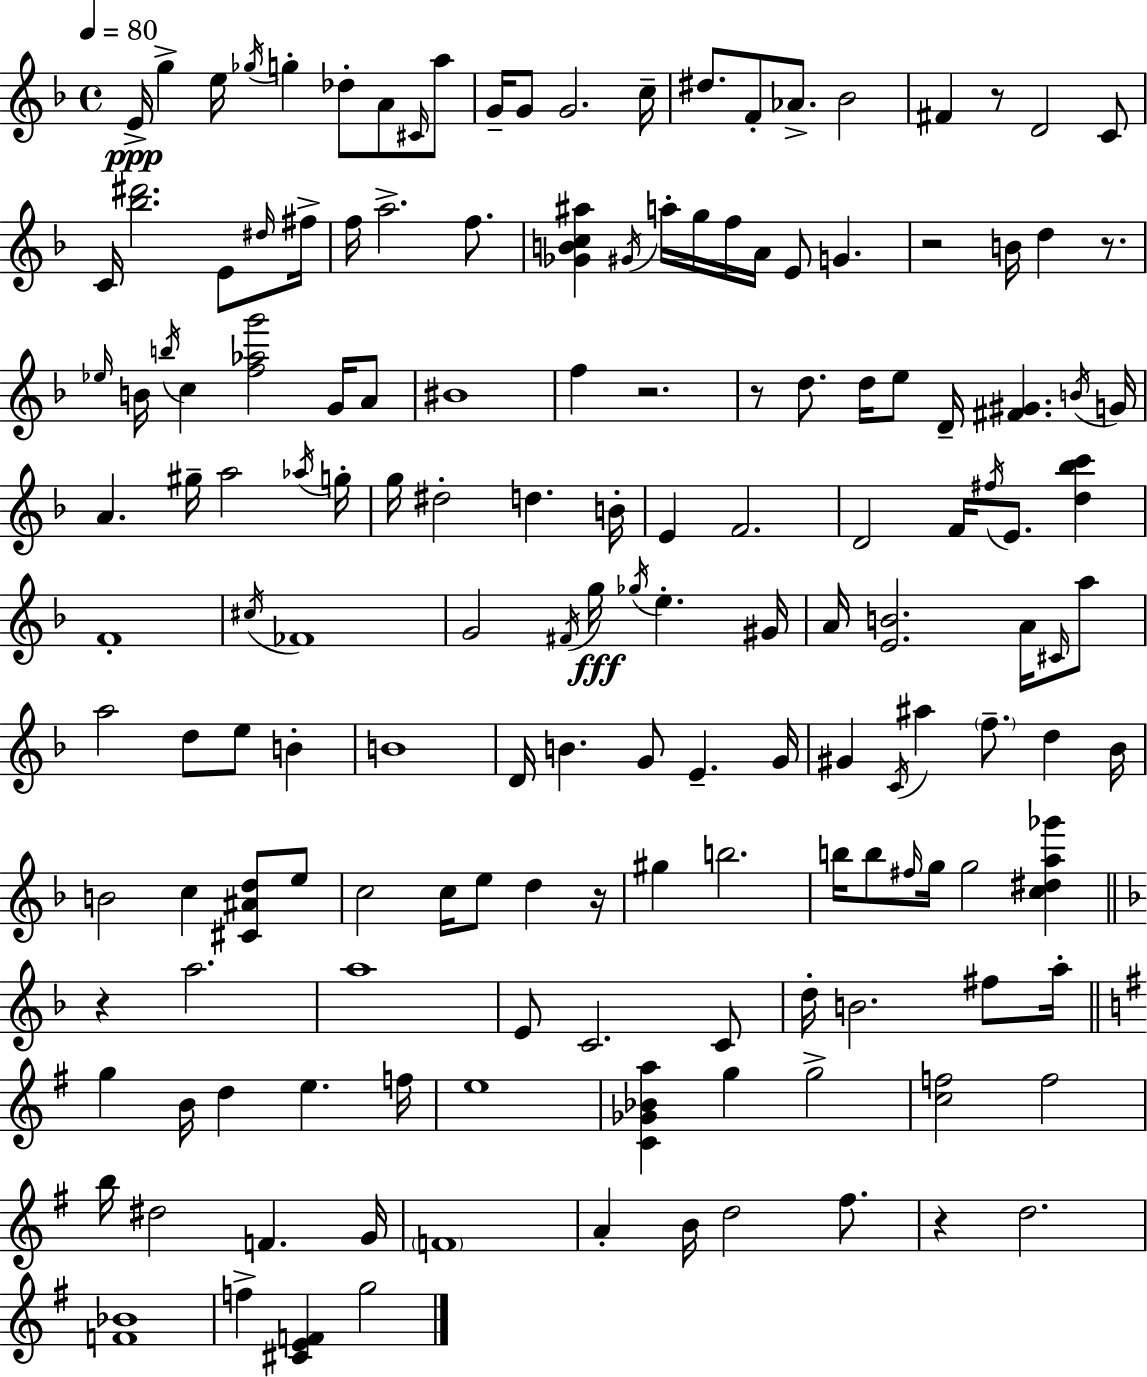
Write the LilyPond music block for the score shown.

{
  \clef treble
  \time 4/4
  \defaultTimeSignature
  \key f \major
  \tempo 4 = 80
  e'16->\ppp g''4-> e''16 \acciaccatura { ges''16 } g''4-. des''8-. a'8 \grace { cis'16 } a''8 | g'16-- g'8 g'2. c''16-- | dis''8. f'8-. aes'8.-> bes'2 | fis'4 r8 d'2 c'8 | \break c'16 <bes'' dis'''>2. e'8 \grace { dis''16 } fis''16-> | f''16 a''2.-> f''8. | <ges' b' c'' ais''>4 \acciaccatura { gis'16 } a''16-. g''16 f''16 a'16 e'8 g'4. | r2 b'16 d''4 r8. | \break \grace { ees''16 } b'16 \acciaccatura { b''16 } c''4 <f'' aes'' g'''>2 g'16 a'8 | bis'1 | f''4 r2. | r8 d''8. d''16 e''8 d'16-- <fis' gis'>4. \acciaccatura { b'16 } g'16 | \break a'4. gis''16-- a''2 \acciaccatura { aes''16 } g''16-. | g''16 dis''2-. d''4. b'16-. | e'4 f'2. | d'2 f'16 \acciaccatura { fis''16 } e'8. <d'' bes'' c'''>4 | \break f'1-. | \acciaccatura { cis''16 } fes'1 | g'2 \acciaccatura { fis'16 }\fff g''16 \acciaccatura { ges''16 } e''4.-. gis'16 | a'16 <e' b'>2. a'16 \grace { cis'16 } a''8 | \break a''2 d''8 e''8 b'4-. | b'1 | d'16 b'4. g'8 e'4.-- g'16 | gis'4 \acciaccatura { c'16 } ais''4 \parenthesize f''8.-- d''4 bes'16 | \break b'2 c''4 <cis' ais' d''>8 e''8 | c''2 c''16 e''8 d''4 r16 | gis''4 b''2. | b''16 b''8 \grace { fis''16 } g''16 g''2 <c'' dis'' a'' ges'''>4 | \break \bar "||" \break \key d \minor r4 a''2. | a''1 | e'8 c'2. c'8 | d''16-. b'2. fis''8 a''16-. | \break \bar "||" \break \key g \major g''4 b'16 d''4 e''4. f''16 | e''1 | <c' ges' bes' a''>4 g''4 g''2-> | <c'' f''>2 f''2 | \break b''16 dis''2 f'4. g'16 | \parenthesize f'1 | a'4-. b'16 d''2 fis''8. | r4 d''2. | \break <f' bes'>1 | f''4-> <cis' e' f'>4 g''2 | \bar "|."
}